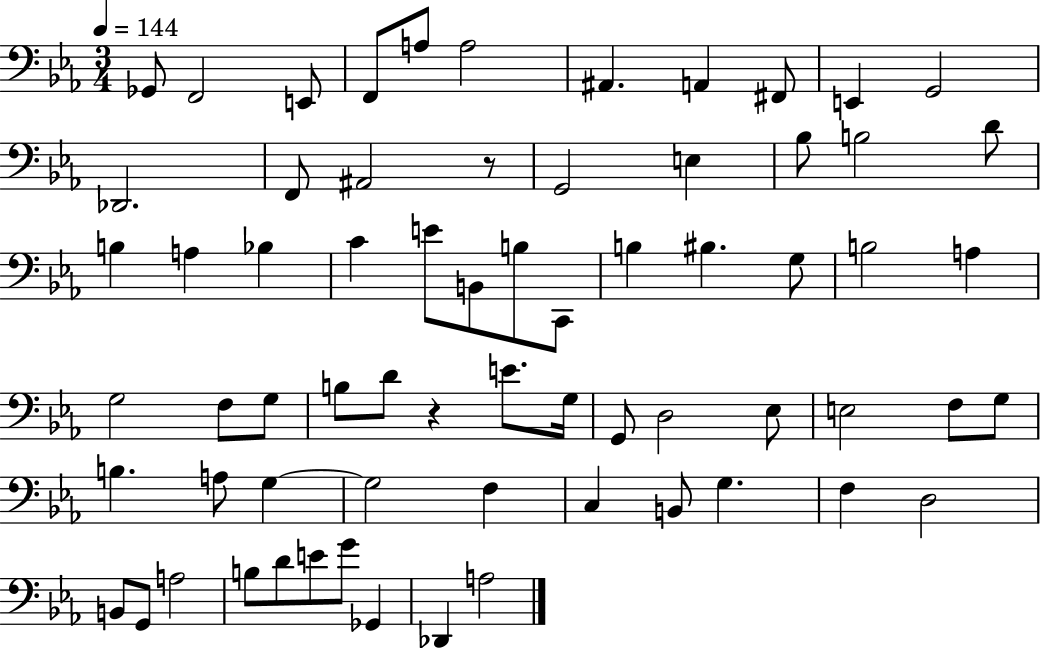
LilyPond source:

{
  \clef bass
  \numericTimeSignature
  \time 3/4
  \key ees \major
  \tempo 4 = 144
  ges,8 f,2 e,8 | f,8 a8 a2 | ais,4. a,4 fis,8 | e,4 g,2 | \break des,2. | f,8 ais,2 r8 | g,2 e4 | bes8 b2 d'8 | \break b4 a4 bes4 | c'4 e'8 b,8 b8 c,8 | b4 bis4. g8 | b2 a4 | \break g2 f8 g8 | b8 d'8 r4 e'8. g16 | g,8 d2 ees8 | e2 f8 g8 | \break b4. a8 g4~ | g2 f4 | c4 b,8 g4. | f4 d2 | \break b,8 g,8 a2 | b8 d'8 e'8 g'8 ges,4 | des,4 a2 | \bar "|."
}